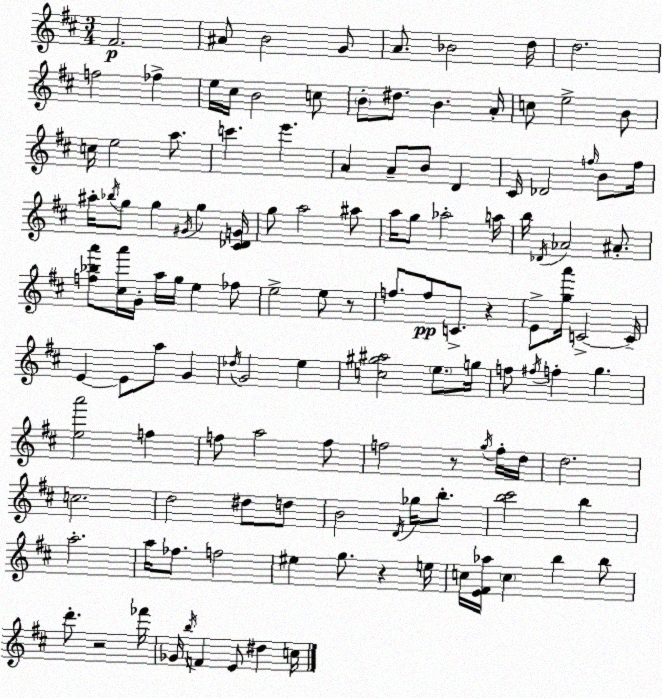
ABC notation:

X:1
T:
M:3/4
L:1/8
K:D
!p!F6 | ^A B4 G | A3/2 _B4 d/2 | d6 |
=f4 !accent!_f2 | e/2 c/2 B4 =c | .B ^d3/2 B3 .A/2 | =c !accent!e4 B |
=c/2 e4 a3/2 | =c'3 e'3 | A2 !tenuto!A B D2 | C/2 _D4 {=f/2} B =f/2 |
.^a/2 {/_b/2} g g2 {/^G/2} =g2 [C_D=G]/2 | g a4 ^a | a/2 g ._a4 =a/2 | b/2 {/_D/2} _A4 .^A3/2 |
[=f_ba'] [ca']/2 .G/2 a/2 g/2 e2 _f | !accent!e4 e z | =f3/2 !pp!=f !accent!=C3/2 z2 | !accent!E [ga']/2 !accent!=C4- !tenuto!=C/2 |
E2- E a G2 | {/_d/2} G4 e2 | [=c^g^a]4 e3/2 =g/2 | =f {/^f/2} .=f2 g3 |
[ea']4 =f2 | =f a4 =f | =f4 z {/g/2} .=f/2 d/2 | d6 |
=c6 | d4 ^d =d | B4 {/D/2} _g/2 .b3/2 | [bc']4 b2 |
.a6 | a/2 _f3/2 =f4 | ^e2 g3/2 z2 =e/2 | =c/2 [EF_a]/2 =c2 b2 b |
.d'3/2 z4 _f'/2 | _G/2 {/b/2} =F2 E ^d2 =c/2 |]